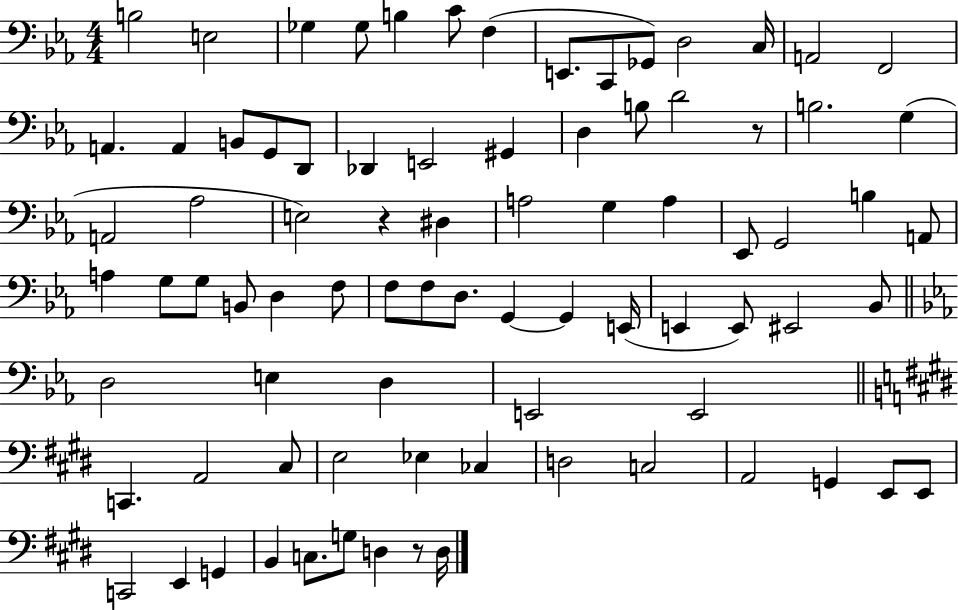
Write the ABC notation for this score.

X:1
T:
M:4/4
L:1/8
K:Eb clef=bass
=B,4 =E,4 | _G,2 _G, =B,2 C (F,2 | =E,,3/2 C,, _G,,) D,4 C,/2 | =A,,4 F,,4 |
=A,,3 =A,,2 =B,, G,, D,, | _D,,2 =E,,4 ^G,,2 | D,2 =B, D4 z | =B,6 (G,2 |
=A,,4 _A,4 | =E,4) z2 ^D,2 | =A,4 G,2 =A,2 | E,, G,,4 =B,2 =A,, |
=A,2 G, G, =B,, D,2 F, | F, F, D,3/2 G,,2- G,,2 (=E,,/2 | =E,,2 =E,,) ^E,,4 B,, ||
K:Cm clef=bass
D,4 =E,2 D,2 | =E,,4 =E,,4 ||
K:E clef=bass
=C,,3 A,,4 ^C, | E,4 _E,2 _C,2 | =D,4 =C,4 | A,,4 =G,,2 E,, E,, |
=C,,4 E,,2 =G,,2 | B,,2 =C,3/2 =G, =D,2 z =D,/2 |]